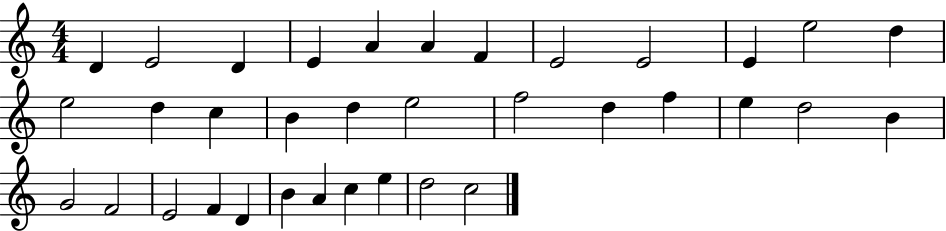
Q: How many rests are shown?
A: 0